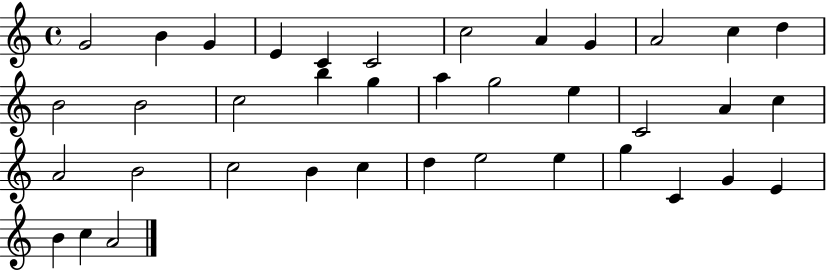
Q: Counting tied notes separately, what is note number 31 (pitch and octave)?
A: E5